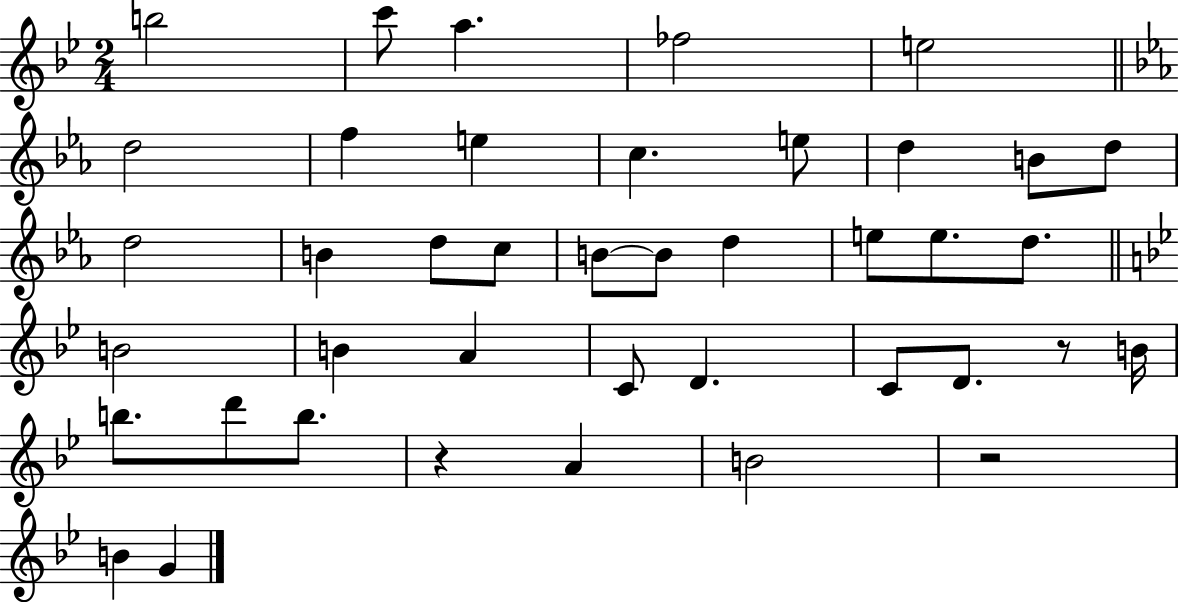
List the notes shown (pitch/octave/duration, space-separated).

B5/h C6/e A5/q. Fb5/h E5/h D5/h F5/q E5/q C5/q. E5/e D5/q B4/e D5/e D5/h B4/q D5/e C5/e B4/e B4/e D5/q E5/e E5/e. D5/e. B4/h B4/q A4/q C4/e D4/q. C4/e D4/e. R/e B4/s B5/e. D6/e B5/e. R/q A4/q B4/h R/h B4/q G4/q